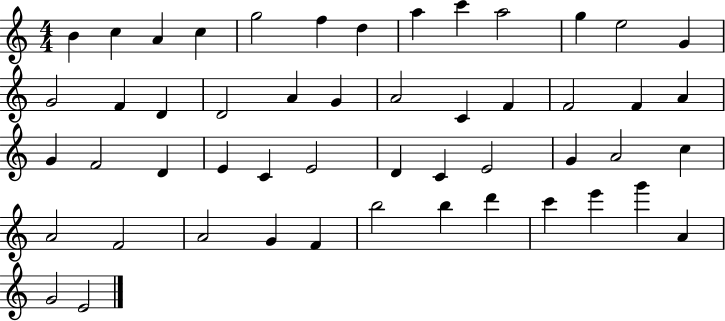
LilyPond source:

{
  \clef treble
  \numericTimeSignature
  \time 4/4
  \key c \major
  b'4 c''4 a'4 c''4 | g''2 f''4 d''4 | a''4 c'''4 a''2 | g''4 e''2 g'4 | \break g'2 f'4 d'4 | d'2 a'4 g'4 | a'2 c'4 f'4 | f'2 f'4 a'4 | \break g'4 f'2 d'4 | e'4 c'4 e'2 | d'4 c'4 e'2 | g'4 a'2 c''4 | \break a'2 f'2 | a'2 g'4 f'4 | b''2 b''4 d'''4 | c'''4 e'''4 g'''4 a'4 | \break g'2 e'2 | \bar "|."
}